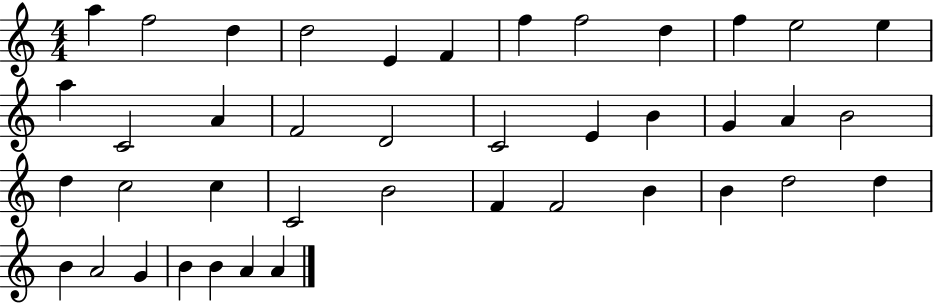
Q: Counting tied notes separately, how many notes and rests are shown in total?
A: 41